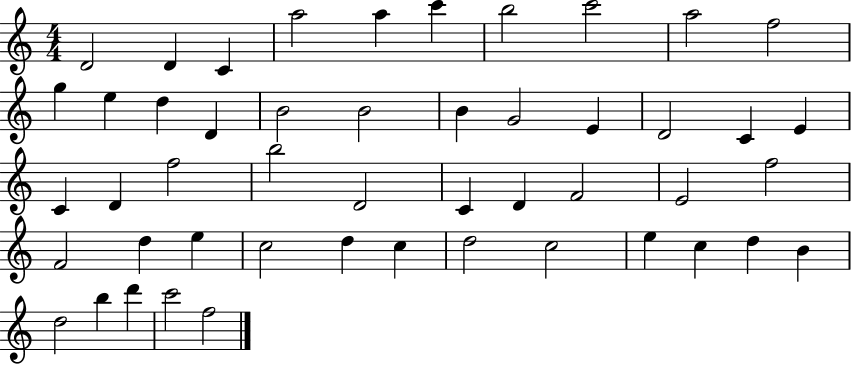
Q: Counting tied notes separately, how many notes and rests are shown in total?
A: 49